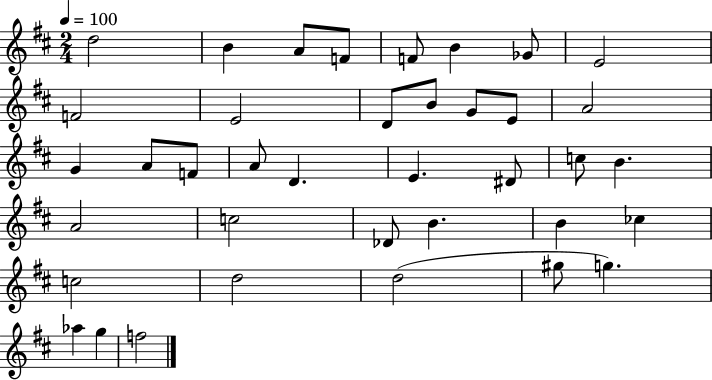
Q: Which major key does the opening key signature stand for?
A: D major